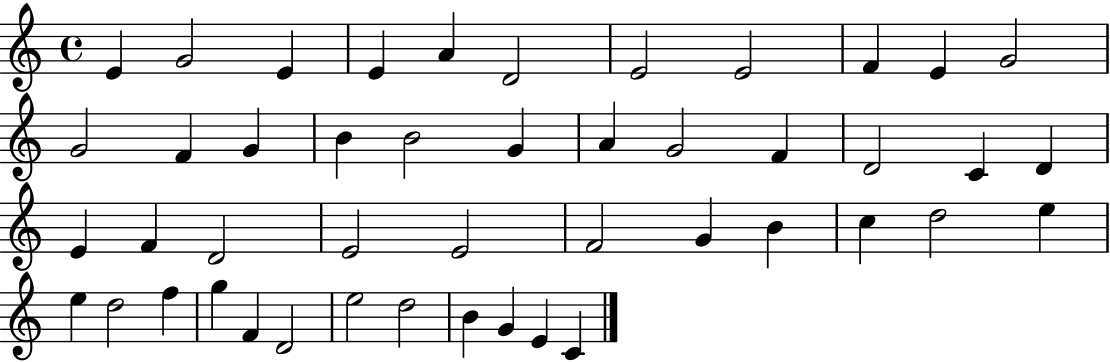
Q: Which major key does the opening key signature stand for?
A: C major